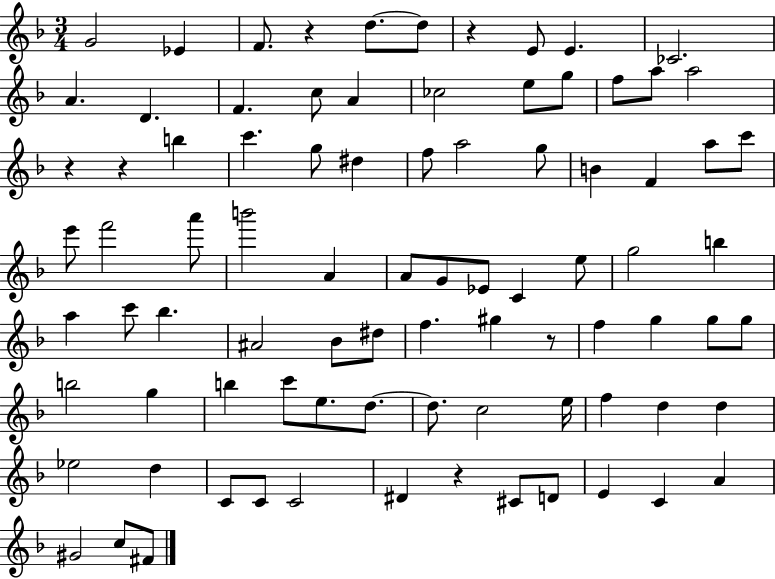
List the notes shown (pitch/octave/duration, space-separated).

G4/h Eb4/q F4/e. R/q D5/e. D5/e R/q E4/e E4/q. Cb4/h. A4/q. D4/q. F4/q. C5/e A4/q Cb5/h E5/e G5/e F5/e A5/e A5/h R/q R/q B5/q C6/q. G5/e D#5/q F5/e A5/h G5/e B4/q F4/q A5/e C6/e E6/e F6/h A6/e B6/h A4/q A4/e G4/e Eb4/e C4/q E5/e G5/h B5/q A5/q C6/e Bb5/q. A#4/h Bb4/e D#5/e F5/q. G#5/q R/e F5/q G5/q G5/e G5/e B5/h G5/q B5/q C6/e E5/e. D5/e. D5/e. C5/h E5/s F5/q D5/q D5/q Eb5/h D5/q C4/e C4/e C4/h D#4/q R/q C#4/e D4/e E4/q C4/q A4/q G#4/h C5/e F#4/e